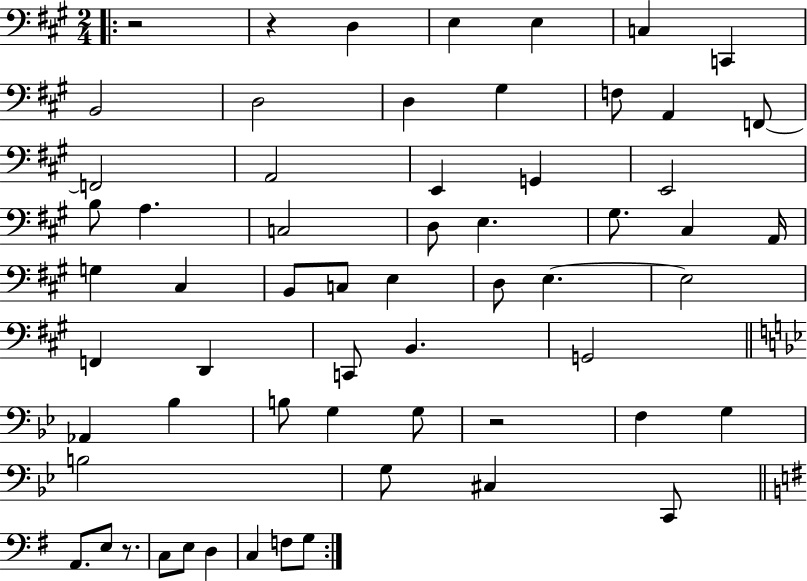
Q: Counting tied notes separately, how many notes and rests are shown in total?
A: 61